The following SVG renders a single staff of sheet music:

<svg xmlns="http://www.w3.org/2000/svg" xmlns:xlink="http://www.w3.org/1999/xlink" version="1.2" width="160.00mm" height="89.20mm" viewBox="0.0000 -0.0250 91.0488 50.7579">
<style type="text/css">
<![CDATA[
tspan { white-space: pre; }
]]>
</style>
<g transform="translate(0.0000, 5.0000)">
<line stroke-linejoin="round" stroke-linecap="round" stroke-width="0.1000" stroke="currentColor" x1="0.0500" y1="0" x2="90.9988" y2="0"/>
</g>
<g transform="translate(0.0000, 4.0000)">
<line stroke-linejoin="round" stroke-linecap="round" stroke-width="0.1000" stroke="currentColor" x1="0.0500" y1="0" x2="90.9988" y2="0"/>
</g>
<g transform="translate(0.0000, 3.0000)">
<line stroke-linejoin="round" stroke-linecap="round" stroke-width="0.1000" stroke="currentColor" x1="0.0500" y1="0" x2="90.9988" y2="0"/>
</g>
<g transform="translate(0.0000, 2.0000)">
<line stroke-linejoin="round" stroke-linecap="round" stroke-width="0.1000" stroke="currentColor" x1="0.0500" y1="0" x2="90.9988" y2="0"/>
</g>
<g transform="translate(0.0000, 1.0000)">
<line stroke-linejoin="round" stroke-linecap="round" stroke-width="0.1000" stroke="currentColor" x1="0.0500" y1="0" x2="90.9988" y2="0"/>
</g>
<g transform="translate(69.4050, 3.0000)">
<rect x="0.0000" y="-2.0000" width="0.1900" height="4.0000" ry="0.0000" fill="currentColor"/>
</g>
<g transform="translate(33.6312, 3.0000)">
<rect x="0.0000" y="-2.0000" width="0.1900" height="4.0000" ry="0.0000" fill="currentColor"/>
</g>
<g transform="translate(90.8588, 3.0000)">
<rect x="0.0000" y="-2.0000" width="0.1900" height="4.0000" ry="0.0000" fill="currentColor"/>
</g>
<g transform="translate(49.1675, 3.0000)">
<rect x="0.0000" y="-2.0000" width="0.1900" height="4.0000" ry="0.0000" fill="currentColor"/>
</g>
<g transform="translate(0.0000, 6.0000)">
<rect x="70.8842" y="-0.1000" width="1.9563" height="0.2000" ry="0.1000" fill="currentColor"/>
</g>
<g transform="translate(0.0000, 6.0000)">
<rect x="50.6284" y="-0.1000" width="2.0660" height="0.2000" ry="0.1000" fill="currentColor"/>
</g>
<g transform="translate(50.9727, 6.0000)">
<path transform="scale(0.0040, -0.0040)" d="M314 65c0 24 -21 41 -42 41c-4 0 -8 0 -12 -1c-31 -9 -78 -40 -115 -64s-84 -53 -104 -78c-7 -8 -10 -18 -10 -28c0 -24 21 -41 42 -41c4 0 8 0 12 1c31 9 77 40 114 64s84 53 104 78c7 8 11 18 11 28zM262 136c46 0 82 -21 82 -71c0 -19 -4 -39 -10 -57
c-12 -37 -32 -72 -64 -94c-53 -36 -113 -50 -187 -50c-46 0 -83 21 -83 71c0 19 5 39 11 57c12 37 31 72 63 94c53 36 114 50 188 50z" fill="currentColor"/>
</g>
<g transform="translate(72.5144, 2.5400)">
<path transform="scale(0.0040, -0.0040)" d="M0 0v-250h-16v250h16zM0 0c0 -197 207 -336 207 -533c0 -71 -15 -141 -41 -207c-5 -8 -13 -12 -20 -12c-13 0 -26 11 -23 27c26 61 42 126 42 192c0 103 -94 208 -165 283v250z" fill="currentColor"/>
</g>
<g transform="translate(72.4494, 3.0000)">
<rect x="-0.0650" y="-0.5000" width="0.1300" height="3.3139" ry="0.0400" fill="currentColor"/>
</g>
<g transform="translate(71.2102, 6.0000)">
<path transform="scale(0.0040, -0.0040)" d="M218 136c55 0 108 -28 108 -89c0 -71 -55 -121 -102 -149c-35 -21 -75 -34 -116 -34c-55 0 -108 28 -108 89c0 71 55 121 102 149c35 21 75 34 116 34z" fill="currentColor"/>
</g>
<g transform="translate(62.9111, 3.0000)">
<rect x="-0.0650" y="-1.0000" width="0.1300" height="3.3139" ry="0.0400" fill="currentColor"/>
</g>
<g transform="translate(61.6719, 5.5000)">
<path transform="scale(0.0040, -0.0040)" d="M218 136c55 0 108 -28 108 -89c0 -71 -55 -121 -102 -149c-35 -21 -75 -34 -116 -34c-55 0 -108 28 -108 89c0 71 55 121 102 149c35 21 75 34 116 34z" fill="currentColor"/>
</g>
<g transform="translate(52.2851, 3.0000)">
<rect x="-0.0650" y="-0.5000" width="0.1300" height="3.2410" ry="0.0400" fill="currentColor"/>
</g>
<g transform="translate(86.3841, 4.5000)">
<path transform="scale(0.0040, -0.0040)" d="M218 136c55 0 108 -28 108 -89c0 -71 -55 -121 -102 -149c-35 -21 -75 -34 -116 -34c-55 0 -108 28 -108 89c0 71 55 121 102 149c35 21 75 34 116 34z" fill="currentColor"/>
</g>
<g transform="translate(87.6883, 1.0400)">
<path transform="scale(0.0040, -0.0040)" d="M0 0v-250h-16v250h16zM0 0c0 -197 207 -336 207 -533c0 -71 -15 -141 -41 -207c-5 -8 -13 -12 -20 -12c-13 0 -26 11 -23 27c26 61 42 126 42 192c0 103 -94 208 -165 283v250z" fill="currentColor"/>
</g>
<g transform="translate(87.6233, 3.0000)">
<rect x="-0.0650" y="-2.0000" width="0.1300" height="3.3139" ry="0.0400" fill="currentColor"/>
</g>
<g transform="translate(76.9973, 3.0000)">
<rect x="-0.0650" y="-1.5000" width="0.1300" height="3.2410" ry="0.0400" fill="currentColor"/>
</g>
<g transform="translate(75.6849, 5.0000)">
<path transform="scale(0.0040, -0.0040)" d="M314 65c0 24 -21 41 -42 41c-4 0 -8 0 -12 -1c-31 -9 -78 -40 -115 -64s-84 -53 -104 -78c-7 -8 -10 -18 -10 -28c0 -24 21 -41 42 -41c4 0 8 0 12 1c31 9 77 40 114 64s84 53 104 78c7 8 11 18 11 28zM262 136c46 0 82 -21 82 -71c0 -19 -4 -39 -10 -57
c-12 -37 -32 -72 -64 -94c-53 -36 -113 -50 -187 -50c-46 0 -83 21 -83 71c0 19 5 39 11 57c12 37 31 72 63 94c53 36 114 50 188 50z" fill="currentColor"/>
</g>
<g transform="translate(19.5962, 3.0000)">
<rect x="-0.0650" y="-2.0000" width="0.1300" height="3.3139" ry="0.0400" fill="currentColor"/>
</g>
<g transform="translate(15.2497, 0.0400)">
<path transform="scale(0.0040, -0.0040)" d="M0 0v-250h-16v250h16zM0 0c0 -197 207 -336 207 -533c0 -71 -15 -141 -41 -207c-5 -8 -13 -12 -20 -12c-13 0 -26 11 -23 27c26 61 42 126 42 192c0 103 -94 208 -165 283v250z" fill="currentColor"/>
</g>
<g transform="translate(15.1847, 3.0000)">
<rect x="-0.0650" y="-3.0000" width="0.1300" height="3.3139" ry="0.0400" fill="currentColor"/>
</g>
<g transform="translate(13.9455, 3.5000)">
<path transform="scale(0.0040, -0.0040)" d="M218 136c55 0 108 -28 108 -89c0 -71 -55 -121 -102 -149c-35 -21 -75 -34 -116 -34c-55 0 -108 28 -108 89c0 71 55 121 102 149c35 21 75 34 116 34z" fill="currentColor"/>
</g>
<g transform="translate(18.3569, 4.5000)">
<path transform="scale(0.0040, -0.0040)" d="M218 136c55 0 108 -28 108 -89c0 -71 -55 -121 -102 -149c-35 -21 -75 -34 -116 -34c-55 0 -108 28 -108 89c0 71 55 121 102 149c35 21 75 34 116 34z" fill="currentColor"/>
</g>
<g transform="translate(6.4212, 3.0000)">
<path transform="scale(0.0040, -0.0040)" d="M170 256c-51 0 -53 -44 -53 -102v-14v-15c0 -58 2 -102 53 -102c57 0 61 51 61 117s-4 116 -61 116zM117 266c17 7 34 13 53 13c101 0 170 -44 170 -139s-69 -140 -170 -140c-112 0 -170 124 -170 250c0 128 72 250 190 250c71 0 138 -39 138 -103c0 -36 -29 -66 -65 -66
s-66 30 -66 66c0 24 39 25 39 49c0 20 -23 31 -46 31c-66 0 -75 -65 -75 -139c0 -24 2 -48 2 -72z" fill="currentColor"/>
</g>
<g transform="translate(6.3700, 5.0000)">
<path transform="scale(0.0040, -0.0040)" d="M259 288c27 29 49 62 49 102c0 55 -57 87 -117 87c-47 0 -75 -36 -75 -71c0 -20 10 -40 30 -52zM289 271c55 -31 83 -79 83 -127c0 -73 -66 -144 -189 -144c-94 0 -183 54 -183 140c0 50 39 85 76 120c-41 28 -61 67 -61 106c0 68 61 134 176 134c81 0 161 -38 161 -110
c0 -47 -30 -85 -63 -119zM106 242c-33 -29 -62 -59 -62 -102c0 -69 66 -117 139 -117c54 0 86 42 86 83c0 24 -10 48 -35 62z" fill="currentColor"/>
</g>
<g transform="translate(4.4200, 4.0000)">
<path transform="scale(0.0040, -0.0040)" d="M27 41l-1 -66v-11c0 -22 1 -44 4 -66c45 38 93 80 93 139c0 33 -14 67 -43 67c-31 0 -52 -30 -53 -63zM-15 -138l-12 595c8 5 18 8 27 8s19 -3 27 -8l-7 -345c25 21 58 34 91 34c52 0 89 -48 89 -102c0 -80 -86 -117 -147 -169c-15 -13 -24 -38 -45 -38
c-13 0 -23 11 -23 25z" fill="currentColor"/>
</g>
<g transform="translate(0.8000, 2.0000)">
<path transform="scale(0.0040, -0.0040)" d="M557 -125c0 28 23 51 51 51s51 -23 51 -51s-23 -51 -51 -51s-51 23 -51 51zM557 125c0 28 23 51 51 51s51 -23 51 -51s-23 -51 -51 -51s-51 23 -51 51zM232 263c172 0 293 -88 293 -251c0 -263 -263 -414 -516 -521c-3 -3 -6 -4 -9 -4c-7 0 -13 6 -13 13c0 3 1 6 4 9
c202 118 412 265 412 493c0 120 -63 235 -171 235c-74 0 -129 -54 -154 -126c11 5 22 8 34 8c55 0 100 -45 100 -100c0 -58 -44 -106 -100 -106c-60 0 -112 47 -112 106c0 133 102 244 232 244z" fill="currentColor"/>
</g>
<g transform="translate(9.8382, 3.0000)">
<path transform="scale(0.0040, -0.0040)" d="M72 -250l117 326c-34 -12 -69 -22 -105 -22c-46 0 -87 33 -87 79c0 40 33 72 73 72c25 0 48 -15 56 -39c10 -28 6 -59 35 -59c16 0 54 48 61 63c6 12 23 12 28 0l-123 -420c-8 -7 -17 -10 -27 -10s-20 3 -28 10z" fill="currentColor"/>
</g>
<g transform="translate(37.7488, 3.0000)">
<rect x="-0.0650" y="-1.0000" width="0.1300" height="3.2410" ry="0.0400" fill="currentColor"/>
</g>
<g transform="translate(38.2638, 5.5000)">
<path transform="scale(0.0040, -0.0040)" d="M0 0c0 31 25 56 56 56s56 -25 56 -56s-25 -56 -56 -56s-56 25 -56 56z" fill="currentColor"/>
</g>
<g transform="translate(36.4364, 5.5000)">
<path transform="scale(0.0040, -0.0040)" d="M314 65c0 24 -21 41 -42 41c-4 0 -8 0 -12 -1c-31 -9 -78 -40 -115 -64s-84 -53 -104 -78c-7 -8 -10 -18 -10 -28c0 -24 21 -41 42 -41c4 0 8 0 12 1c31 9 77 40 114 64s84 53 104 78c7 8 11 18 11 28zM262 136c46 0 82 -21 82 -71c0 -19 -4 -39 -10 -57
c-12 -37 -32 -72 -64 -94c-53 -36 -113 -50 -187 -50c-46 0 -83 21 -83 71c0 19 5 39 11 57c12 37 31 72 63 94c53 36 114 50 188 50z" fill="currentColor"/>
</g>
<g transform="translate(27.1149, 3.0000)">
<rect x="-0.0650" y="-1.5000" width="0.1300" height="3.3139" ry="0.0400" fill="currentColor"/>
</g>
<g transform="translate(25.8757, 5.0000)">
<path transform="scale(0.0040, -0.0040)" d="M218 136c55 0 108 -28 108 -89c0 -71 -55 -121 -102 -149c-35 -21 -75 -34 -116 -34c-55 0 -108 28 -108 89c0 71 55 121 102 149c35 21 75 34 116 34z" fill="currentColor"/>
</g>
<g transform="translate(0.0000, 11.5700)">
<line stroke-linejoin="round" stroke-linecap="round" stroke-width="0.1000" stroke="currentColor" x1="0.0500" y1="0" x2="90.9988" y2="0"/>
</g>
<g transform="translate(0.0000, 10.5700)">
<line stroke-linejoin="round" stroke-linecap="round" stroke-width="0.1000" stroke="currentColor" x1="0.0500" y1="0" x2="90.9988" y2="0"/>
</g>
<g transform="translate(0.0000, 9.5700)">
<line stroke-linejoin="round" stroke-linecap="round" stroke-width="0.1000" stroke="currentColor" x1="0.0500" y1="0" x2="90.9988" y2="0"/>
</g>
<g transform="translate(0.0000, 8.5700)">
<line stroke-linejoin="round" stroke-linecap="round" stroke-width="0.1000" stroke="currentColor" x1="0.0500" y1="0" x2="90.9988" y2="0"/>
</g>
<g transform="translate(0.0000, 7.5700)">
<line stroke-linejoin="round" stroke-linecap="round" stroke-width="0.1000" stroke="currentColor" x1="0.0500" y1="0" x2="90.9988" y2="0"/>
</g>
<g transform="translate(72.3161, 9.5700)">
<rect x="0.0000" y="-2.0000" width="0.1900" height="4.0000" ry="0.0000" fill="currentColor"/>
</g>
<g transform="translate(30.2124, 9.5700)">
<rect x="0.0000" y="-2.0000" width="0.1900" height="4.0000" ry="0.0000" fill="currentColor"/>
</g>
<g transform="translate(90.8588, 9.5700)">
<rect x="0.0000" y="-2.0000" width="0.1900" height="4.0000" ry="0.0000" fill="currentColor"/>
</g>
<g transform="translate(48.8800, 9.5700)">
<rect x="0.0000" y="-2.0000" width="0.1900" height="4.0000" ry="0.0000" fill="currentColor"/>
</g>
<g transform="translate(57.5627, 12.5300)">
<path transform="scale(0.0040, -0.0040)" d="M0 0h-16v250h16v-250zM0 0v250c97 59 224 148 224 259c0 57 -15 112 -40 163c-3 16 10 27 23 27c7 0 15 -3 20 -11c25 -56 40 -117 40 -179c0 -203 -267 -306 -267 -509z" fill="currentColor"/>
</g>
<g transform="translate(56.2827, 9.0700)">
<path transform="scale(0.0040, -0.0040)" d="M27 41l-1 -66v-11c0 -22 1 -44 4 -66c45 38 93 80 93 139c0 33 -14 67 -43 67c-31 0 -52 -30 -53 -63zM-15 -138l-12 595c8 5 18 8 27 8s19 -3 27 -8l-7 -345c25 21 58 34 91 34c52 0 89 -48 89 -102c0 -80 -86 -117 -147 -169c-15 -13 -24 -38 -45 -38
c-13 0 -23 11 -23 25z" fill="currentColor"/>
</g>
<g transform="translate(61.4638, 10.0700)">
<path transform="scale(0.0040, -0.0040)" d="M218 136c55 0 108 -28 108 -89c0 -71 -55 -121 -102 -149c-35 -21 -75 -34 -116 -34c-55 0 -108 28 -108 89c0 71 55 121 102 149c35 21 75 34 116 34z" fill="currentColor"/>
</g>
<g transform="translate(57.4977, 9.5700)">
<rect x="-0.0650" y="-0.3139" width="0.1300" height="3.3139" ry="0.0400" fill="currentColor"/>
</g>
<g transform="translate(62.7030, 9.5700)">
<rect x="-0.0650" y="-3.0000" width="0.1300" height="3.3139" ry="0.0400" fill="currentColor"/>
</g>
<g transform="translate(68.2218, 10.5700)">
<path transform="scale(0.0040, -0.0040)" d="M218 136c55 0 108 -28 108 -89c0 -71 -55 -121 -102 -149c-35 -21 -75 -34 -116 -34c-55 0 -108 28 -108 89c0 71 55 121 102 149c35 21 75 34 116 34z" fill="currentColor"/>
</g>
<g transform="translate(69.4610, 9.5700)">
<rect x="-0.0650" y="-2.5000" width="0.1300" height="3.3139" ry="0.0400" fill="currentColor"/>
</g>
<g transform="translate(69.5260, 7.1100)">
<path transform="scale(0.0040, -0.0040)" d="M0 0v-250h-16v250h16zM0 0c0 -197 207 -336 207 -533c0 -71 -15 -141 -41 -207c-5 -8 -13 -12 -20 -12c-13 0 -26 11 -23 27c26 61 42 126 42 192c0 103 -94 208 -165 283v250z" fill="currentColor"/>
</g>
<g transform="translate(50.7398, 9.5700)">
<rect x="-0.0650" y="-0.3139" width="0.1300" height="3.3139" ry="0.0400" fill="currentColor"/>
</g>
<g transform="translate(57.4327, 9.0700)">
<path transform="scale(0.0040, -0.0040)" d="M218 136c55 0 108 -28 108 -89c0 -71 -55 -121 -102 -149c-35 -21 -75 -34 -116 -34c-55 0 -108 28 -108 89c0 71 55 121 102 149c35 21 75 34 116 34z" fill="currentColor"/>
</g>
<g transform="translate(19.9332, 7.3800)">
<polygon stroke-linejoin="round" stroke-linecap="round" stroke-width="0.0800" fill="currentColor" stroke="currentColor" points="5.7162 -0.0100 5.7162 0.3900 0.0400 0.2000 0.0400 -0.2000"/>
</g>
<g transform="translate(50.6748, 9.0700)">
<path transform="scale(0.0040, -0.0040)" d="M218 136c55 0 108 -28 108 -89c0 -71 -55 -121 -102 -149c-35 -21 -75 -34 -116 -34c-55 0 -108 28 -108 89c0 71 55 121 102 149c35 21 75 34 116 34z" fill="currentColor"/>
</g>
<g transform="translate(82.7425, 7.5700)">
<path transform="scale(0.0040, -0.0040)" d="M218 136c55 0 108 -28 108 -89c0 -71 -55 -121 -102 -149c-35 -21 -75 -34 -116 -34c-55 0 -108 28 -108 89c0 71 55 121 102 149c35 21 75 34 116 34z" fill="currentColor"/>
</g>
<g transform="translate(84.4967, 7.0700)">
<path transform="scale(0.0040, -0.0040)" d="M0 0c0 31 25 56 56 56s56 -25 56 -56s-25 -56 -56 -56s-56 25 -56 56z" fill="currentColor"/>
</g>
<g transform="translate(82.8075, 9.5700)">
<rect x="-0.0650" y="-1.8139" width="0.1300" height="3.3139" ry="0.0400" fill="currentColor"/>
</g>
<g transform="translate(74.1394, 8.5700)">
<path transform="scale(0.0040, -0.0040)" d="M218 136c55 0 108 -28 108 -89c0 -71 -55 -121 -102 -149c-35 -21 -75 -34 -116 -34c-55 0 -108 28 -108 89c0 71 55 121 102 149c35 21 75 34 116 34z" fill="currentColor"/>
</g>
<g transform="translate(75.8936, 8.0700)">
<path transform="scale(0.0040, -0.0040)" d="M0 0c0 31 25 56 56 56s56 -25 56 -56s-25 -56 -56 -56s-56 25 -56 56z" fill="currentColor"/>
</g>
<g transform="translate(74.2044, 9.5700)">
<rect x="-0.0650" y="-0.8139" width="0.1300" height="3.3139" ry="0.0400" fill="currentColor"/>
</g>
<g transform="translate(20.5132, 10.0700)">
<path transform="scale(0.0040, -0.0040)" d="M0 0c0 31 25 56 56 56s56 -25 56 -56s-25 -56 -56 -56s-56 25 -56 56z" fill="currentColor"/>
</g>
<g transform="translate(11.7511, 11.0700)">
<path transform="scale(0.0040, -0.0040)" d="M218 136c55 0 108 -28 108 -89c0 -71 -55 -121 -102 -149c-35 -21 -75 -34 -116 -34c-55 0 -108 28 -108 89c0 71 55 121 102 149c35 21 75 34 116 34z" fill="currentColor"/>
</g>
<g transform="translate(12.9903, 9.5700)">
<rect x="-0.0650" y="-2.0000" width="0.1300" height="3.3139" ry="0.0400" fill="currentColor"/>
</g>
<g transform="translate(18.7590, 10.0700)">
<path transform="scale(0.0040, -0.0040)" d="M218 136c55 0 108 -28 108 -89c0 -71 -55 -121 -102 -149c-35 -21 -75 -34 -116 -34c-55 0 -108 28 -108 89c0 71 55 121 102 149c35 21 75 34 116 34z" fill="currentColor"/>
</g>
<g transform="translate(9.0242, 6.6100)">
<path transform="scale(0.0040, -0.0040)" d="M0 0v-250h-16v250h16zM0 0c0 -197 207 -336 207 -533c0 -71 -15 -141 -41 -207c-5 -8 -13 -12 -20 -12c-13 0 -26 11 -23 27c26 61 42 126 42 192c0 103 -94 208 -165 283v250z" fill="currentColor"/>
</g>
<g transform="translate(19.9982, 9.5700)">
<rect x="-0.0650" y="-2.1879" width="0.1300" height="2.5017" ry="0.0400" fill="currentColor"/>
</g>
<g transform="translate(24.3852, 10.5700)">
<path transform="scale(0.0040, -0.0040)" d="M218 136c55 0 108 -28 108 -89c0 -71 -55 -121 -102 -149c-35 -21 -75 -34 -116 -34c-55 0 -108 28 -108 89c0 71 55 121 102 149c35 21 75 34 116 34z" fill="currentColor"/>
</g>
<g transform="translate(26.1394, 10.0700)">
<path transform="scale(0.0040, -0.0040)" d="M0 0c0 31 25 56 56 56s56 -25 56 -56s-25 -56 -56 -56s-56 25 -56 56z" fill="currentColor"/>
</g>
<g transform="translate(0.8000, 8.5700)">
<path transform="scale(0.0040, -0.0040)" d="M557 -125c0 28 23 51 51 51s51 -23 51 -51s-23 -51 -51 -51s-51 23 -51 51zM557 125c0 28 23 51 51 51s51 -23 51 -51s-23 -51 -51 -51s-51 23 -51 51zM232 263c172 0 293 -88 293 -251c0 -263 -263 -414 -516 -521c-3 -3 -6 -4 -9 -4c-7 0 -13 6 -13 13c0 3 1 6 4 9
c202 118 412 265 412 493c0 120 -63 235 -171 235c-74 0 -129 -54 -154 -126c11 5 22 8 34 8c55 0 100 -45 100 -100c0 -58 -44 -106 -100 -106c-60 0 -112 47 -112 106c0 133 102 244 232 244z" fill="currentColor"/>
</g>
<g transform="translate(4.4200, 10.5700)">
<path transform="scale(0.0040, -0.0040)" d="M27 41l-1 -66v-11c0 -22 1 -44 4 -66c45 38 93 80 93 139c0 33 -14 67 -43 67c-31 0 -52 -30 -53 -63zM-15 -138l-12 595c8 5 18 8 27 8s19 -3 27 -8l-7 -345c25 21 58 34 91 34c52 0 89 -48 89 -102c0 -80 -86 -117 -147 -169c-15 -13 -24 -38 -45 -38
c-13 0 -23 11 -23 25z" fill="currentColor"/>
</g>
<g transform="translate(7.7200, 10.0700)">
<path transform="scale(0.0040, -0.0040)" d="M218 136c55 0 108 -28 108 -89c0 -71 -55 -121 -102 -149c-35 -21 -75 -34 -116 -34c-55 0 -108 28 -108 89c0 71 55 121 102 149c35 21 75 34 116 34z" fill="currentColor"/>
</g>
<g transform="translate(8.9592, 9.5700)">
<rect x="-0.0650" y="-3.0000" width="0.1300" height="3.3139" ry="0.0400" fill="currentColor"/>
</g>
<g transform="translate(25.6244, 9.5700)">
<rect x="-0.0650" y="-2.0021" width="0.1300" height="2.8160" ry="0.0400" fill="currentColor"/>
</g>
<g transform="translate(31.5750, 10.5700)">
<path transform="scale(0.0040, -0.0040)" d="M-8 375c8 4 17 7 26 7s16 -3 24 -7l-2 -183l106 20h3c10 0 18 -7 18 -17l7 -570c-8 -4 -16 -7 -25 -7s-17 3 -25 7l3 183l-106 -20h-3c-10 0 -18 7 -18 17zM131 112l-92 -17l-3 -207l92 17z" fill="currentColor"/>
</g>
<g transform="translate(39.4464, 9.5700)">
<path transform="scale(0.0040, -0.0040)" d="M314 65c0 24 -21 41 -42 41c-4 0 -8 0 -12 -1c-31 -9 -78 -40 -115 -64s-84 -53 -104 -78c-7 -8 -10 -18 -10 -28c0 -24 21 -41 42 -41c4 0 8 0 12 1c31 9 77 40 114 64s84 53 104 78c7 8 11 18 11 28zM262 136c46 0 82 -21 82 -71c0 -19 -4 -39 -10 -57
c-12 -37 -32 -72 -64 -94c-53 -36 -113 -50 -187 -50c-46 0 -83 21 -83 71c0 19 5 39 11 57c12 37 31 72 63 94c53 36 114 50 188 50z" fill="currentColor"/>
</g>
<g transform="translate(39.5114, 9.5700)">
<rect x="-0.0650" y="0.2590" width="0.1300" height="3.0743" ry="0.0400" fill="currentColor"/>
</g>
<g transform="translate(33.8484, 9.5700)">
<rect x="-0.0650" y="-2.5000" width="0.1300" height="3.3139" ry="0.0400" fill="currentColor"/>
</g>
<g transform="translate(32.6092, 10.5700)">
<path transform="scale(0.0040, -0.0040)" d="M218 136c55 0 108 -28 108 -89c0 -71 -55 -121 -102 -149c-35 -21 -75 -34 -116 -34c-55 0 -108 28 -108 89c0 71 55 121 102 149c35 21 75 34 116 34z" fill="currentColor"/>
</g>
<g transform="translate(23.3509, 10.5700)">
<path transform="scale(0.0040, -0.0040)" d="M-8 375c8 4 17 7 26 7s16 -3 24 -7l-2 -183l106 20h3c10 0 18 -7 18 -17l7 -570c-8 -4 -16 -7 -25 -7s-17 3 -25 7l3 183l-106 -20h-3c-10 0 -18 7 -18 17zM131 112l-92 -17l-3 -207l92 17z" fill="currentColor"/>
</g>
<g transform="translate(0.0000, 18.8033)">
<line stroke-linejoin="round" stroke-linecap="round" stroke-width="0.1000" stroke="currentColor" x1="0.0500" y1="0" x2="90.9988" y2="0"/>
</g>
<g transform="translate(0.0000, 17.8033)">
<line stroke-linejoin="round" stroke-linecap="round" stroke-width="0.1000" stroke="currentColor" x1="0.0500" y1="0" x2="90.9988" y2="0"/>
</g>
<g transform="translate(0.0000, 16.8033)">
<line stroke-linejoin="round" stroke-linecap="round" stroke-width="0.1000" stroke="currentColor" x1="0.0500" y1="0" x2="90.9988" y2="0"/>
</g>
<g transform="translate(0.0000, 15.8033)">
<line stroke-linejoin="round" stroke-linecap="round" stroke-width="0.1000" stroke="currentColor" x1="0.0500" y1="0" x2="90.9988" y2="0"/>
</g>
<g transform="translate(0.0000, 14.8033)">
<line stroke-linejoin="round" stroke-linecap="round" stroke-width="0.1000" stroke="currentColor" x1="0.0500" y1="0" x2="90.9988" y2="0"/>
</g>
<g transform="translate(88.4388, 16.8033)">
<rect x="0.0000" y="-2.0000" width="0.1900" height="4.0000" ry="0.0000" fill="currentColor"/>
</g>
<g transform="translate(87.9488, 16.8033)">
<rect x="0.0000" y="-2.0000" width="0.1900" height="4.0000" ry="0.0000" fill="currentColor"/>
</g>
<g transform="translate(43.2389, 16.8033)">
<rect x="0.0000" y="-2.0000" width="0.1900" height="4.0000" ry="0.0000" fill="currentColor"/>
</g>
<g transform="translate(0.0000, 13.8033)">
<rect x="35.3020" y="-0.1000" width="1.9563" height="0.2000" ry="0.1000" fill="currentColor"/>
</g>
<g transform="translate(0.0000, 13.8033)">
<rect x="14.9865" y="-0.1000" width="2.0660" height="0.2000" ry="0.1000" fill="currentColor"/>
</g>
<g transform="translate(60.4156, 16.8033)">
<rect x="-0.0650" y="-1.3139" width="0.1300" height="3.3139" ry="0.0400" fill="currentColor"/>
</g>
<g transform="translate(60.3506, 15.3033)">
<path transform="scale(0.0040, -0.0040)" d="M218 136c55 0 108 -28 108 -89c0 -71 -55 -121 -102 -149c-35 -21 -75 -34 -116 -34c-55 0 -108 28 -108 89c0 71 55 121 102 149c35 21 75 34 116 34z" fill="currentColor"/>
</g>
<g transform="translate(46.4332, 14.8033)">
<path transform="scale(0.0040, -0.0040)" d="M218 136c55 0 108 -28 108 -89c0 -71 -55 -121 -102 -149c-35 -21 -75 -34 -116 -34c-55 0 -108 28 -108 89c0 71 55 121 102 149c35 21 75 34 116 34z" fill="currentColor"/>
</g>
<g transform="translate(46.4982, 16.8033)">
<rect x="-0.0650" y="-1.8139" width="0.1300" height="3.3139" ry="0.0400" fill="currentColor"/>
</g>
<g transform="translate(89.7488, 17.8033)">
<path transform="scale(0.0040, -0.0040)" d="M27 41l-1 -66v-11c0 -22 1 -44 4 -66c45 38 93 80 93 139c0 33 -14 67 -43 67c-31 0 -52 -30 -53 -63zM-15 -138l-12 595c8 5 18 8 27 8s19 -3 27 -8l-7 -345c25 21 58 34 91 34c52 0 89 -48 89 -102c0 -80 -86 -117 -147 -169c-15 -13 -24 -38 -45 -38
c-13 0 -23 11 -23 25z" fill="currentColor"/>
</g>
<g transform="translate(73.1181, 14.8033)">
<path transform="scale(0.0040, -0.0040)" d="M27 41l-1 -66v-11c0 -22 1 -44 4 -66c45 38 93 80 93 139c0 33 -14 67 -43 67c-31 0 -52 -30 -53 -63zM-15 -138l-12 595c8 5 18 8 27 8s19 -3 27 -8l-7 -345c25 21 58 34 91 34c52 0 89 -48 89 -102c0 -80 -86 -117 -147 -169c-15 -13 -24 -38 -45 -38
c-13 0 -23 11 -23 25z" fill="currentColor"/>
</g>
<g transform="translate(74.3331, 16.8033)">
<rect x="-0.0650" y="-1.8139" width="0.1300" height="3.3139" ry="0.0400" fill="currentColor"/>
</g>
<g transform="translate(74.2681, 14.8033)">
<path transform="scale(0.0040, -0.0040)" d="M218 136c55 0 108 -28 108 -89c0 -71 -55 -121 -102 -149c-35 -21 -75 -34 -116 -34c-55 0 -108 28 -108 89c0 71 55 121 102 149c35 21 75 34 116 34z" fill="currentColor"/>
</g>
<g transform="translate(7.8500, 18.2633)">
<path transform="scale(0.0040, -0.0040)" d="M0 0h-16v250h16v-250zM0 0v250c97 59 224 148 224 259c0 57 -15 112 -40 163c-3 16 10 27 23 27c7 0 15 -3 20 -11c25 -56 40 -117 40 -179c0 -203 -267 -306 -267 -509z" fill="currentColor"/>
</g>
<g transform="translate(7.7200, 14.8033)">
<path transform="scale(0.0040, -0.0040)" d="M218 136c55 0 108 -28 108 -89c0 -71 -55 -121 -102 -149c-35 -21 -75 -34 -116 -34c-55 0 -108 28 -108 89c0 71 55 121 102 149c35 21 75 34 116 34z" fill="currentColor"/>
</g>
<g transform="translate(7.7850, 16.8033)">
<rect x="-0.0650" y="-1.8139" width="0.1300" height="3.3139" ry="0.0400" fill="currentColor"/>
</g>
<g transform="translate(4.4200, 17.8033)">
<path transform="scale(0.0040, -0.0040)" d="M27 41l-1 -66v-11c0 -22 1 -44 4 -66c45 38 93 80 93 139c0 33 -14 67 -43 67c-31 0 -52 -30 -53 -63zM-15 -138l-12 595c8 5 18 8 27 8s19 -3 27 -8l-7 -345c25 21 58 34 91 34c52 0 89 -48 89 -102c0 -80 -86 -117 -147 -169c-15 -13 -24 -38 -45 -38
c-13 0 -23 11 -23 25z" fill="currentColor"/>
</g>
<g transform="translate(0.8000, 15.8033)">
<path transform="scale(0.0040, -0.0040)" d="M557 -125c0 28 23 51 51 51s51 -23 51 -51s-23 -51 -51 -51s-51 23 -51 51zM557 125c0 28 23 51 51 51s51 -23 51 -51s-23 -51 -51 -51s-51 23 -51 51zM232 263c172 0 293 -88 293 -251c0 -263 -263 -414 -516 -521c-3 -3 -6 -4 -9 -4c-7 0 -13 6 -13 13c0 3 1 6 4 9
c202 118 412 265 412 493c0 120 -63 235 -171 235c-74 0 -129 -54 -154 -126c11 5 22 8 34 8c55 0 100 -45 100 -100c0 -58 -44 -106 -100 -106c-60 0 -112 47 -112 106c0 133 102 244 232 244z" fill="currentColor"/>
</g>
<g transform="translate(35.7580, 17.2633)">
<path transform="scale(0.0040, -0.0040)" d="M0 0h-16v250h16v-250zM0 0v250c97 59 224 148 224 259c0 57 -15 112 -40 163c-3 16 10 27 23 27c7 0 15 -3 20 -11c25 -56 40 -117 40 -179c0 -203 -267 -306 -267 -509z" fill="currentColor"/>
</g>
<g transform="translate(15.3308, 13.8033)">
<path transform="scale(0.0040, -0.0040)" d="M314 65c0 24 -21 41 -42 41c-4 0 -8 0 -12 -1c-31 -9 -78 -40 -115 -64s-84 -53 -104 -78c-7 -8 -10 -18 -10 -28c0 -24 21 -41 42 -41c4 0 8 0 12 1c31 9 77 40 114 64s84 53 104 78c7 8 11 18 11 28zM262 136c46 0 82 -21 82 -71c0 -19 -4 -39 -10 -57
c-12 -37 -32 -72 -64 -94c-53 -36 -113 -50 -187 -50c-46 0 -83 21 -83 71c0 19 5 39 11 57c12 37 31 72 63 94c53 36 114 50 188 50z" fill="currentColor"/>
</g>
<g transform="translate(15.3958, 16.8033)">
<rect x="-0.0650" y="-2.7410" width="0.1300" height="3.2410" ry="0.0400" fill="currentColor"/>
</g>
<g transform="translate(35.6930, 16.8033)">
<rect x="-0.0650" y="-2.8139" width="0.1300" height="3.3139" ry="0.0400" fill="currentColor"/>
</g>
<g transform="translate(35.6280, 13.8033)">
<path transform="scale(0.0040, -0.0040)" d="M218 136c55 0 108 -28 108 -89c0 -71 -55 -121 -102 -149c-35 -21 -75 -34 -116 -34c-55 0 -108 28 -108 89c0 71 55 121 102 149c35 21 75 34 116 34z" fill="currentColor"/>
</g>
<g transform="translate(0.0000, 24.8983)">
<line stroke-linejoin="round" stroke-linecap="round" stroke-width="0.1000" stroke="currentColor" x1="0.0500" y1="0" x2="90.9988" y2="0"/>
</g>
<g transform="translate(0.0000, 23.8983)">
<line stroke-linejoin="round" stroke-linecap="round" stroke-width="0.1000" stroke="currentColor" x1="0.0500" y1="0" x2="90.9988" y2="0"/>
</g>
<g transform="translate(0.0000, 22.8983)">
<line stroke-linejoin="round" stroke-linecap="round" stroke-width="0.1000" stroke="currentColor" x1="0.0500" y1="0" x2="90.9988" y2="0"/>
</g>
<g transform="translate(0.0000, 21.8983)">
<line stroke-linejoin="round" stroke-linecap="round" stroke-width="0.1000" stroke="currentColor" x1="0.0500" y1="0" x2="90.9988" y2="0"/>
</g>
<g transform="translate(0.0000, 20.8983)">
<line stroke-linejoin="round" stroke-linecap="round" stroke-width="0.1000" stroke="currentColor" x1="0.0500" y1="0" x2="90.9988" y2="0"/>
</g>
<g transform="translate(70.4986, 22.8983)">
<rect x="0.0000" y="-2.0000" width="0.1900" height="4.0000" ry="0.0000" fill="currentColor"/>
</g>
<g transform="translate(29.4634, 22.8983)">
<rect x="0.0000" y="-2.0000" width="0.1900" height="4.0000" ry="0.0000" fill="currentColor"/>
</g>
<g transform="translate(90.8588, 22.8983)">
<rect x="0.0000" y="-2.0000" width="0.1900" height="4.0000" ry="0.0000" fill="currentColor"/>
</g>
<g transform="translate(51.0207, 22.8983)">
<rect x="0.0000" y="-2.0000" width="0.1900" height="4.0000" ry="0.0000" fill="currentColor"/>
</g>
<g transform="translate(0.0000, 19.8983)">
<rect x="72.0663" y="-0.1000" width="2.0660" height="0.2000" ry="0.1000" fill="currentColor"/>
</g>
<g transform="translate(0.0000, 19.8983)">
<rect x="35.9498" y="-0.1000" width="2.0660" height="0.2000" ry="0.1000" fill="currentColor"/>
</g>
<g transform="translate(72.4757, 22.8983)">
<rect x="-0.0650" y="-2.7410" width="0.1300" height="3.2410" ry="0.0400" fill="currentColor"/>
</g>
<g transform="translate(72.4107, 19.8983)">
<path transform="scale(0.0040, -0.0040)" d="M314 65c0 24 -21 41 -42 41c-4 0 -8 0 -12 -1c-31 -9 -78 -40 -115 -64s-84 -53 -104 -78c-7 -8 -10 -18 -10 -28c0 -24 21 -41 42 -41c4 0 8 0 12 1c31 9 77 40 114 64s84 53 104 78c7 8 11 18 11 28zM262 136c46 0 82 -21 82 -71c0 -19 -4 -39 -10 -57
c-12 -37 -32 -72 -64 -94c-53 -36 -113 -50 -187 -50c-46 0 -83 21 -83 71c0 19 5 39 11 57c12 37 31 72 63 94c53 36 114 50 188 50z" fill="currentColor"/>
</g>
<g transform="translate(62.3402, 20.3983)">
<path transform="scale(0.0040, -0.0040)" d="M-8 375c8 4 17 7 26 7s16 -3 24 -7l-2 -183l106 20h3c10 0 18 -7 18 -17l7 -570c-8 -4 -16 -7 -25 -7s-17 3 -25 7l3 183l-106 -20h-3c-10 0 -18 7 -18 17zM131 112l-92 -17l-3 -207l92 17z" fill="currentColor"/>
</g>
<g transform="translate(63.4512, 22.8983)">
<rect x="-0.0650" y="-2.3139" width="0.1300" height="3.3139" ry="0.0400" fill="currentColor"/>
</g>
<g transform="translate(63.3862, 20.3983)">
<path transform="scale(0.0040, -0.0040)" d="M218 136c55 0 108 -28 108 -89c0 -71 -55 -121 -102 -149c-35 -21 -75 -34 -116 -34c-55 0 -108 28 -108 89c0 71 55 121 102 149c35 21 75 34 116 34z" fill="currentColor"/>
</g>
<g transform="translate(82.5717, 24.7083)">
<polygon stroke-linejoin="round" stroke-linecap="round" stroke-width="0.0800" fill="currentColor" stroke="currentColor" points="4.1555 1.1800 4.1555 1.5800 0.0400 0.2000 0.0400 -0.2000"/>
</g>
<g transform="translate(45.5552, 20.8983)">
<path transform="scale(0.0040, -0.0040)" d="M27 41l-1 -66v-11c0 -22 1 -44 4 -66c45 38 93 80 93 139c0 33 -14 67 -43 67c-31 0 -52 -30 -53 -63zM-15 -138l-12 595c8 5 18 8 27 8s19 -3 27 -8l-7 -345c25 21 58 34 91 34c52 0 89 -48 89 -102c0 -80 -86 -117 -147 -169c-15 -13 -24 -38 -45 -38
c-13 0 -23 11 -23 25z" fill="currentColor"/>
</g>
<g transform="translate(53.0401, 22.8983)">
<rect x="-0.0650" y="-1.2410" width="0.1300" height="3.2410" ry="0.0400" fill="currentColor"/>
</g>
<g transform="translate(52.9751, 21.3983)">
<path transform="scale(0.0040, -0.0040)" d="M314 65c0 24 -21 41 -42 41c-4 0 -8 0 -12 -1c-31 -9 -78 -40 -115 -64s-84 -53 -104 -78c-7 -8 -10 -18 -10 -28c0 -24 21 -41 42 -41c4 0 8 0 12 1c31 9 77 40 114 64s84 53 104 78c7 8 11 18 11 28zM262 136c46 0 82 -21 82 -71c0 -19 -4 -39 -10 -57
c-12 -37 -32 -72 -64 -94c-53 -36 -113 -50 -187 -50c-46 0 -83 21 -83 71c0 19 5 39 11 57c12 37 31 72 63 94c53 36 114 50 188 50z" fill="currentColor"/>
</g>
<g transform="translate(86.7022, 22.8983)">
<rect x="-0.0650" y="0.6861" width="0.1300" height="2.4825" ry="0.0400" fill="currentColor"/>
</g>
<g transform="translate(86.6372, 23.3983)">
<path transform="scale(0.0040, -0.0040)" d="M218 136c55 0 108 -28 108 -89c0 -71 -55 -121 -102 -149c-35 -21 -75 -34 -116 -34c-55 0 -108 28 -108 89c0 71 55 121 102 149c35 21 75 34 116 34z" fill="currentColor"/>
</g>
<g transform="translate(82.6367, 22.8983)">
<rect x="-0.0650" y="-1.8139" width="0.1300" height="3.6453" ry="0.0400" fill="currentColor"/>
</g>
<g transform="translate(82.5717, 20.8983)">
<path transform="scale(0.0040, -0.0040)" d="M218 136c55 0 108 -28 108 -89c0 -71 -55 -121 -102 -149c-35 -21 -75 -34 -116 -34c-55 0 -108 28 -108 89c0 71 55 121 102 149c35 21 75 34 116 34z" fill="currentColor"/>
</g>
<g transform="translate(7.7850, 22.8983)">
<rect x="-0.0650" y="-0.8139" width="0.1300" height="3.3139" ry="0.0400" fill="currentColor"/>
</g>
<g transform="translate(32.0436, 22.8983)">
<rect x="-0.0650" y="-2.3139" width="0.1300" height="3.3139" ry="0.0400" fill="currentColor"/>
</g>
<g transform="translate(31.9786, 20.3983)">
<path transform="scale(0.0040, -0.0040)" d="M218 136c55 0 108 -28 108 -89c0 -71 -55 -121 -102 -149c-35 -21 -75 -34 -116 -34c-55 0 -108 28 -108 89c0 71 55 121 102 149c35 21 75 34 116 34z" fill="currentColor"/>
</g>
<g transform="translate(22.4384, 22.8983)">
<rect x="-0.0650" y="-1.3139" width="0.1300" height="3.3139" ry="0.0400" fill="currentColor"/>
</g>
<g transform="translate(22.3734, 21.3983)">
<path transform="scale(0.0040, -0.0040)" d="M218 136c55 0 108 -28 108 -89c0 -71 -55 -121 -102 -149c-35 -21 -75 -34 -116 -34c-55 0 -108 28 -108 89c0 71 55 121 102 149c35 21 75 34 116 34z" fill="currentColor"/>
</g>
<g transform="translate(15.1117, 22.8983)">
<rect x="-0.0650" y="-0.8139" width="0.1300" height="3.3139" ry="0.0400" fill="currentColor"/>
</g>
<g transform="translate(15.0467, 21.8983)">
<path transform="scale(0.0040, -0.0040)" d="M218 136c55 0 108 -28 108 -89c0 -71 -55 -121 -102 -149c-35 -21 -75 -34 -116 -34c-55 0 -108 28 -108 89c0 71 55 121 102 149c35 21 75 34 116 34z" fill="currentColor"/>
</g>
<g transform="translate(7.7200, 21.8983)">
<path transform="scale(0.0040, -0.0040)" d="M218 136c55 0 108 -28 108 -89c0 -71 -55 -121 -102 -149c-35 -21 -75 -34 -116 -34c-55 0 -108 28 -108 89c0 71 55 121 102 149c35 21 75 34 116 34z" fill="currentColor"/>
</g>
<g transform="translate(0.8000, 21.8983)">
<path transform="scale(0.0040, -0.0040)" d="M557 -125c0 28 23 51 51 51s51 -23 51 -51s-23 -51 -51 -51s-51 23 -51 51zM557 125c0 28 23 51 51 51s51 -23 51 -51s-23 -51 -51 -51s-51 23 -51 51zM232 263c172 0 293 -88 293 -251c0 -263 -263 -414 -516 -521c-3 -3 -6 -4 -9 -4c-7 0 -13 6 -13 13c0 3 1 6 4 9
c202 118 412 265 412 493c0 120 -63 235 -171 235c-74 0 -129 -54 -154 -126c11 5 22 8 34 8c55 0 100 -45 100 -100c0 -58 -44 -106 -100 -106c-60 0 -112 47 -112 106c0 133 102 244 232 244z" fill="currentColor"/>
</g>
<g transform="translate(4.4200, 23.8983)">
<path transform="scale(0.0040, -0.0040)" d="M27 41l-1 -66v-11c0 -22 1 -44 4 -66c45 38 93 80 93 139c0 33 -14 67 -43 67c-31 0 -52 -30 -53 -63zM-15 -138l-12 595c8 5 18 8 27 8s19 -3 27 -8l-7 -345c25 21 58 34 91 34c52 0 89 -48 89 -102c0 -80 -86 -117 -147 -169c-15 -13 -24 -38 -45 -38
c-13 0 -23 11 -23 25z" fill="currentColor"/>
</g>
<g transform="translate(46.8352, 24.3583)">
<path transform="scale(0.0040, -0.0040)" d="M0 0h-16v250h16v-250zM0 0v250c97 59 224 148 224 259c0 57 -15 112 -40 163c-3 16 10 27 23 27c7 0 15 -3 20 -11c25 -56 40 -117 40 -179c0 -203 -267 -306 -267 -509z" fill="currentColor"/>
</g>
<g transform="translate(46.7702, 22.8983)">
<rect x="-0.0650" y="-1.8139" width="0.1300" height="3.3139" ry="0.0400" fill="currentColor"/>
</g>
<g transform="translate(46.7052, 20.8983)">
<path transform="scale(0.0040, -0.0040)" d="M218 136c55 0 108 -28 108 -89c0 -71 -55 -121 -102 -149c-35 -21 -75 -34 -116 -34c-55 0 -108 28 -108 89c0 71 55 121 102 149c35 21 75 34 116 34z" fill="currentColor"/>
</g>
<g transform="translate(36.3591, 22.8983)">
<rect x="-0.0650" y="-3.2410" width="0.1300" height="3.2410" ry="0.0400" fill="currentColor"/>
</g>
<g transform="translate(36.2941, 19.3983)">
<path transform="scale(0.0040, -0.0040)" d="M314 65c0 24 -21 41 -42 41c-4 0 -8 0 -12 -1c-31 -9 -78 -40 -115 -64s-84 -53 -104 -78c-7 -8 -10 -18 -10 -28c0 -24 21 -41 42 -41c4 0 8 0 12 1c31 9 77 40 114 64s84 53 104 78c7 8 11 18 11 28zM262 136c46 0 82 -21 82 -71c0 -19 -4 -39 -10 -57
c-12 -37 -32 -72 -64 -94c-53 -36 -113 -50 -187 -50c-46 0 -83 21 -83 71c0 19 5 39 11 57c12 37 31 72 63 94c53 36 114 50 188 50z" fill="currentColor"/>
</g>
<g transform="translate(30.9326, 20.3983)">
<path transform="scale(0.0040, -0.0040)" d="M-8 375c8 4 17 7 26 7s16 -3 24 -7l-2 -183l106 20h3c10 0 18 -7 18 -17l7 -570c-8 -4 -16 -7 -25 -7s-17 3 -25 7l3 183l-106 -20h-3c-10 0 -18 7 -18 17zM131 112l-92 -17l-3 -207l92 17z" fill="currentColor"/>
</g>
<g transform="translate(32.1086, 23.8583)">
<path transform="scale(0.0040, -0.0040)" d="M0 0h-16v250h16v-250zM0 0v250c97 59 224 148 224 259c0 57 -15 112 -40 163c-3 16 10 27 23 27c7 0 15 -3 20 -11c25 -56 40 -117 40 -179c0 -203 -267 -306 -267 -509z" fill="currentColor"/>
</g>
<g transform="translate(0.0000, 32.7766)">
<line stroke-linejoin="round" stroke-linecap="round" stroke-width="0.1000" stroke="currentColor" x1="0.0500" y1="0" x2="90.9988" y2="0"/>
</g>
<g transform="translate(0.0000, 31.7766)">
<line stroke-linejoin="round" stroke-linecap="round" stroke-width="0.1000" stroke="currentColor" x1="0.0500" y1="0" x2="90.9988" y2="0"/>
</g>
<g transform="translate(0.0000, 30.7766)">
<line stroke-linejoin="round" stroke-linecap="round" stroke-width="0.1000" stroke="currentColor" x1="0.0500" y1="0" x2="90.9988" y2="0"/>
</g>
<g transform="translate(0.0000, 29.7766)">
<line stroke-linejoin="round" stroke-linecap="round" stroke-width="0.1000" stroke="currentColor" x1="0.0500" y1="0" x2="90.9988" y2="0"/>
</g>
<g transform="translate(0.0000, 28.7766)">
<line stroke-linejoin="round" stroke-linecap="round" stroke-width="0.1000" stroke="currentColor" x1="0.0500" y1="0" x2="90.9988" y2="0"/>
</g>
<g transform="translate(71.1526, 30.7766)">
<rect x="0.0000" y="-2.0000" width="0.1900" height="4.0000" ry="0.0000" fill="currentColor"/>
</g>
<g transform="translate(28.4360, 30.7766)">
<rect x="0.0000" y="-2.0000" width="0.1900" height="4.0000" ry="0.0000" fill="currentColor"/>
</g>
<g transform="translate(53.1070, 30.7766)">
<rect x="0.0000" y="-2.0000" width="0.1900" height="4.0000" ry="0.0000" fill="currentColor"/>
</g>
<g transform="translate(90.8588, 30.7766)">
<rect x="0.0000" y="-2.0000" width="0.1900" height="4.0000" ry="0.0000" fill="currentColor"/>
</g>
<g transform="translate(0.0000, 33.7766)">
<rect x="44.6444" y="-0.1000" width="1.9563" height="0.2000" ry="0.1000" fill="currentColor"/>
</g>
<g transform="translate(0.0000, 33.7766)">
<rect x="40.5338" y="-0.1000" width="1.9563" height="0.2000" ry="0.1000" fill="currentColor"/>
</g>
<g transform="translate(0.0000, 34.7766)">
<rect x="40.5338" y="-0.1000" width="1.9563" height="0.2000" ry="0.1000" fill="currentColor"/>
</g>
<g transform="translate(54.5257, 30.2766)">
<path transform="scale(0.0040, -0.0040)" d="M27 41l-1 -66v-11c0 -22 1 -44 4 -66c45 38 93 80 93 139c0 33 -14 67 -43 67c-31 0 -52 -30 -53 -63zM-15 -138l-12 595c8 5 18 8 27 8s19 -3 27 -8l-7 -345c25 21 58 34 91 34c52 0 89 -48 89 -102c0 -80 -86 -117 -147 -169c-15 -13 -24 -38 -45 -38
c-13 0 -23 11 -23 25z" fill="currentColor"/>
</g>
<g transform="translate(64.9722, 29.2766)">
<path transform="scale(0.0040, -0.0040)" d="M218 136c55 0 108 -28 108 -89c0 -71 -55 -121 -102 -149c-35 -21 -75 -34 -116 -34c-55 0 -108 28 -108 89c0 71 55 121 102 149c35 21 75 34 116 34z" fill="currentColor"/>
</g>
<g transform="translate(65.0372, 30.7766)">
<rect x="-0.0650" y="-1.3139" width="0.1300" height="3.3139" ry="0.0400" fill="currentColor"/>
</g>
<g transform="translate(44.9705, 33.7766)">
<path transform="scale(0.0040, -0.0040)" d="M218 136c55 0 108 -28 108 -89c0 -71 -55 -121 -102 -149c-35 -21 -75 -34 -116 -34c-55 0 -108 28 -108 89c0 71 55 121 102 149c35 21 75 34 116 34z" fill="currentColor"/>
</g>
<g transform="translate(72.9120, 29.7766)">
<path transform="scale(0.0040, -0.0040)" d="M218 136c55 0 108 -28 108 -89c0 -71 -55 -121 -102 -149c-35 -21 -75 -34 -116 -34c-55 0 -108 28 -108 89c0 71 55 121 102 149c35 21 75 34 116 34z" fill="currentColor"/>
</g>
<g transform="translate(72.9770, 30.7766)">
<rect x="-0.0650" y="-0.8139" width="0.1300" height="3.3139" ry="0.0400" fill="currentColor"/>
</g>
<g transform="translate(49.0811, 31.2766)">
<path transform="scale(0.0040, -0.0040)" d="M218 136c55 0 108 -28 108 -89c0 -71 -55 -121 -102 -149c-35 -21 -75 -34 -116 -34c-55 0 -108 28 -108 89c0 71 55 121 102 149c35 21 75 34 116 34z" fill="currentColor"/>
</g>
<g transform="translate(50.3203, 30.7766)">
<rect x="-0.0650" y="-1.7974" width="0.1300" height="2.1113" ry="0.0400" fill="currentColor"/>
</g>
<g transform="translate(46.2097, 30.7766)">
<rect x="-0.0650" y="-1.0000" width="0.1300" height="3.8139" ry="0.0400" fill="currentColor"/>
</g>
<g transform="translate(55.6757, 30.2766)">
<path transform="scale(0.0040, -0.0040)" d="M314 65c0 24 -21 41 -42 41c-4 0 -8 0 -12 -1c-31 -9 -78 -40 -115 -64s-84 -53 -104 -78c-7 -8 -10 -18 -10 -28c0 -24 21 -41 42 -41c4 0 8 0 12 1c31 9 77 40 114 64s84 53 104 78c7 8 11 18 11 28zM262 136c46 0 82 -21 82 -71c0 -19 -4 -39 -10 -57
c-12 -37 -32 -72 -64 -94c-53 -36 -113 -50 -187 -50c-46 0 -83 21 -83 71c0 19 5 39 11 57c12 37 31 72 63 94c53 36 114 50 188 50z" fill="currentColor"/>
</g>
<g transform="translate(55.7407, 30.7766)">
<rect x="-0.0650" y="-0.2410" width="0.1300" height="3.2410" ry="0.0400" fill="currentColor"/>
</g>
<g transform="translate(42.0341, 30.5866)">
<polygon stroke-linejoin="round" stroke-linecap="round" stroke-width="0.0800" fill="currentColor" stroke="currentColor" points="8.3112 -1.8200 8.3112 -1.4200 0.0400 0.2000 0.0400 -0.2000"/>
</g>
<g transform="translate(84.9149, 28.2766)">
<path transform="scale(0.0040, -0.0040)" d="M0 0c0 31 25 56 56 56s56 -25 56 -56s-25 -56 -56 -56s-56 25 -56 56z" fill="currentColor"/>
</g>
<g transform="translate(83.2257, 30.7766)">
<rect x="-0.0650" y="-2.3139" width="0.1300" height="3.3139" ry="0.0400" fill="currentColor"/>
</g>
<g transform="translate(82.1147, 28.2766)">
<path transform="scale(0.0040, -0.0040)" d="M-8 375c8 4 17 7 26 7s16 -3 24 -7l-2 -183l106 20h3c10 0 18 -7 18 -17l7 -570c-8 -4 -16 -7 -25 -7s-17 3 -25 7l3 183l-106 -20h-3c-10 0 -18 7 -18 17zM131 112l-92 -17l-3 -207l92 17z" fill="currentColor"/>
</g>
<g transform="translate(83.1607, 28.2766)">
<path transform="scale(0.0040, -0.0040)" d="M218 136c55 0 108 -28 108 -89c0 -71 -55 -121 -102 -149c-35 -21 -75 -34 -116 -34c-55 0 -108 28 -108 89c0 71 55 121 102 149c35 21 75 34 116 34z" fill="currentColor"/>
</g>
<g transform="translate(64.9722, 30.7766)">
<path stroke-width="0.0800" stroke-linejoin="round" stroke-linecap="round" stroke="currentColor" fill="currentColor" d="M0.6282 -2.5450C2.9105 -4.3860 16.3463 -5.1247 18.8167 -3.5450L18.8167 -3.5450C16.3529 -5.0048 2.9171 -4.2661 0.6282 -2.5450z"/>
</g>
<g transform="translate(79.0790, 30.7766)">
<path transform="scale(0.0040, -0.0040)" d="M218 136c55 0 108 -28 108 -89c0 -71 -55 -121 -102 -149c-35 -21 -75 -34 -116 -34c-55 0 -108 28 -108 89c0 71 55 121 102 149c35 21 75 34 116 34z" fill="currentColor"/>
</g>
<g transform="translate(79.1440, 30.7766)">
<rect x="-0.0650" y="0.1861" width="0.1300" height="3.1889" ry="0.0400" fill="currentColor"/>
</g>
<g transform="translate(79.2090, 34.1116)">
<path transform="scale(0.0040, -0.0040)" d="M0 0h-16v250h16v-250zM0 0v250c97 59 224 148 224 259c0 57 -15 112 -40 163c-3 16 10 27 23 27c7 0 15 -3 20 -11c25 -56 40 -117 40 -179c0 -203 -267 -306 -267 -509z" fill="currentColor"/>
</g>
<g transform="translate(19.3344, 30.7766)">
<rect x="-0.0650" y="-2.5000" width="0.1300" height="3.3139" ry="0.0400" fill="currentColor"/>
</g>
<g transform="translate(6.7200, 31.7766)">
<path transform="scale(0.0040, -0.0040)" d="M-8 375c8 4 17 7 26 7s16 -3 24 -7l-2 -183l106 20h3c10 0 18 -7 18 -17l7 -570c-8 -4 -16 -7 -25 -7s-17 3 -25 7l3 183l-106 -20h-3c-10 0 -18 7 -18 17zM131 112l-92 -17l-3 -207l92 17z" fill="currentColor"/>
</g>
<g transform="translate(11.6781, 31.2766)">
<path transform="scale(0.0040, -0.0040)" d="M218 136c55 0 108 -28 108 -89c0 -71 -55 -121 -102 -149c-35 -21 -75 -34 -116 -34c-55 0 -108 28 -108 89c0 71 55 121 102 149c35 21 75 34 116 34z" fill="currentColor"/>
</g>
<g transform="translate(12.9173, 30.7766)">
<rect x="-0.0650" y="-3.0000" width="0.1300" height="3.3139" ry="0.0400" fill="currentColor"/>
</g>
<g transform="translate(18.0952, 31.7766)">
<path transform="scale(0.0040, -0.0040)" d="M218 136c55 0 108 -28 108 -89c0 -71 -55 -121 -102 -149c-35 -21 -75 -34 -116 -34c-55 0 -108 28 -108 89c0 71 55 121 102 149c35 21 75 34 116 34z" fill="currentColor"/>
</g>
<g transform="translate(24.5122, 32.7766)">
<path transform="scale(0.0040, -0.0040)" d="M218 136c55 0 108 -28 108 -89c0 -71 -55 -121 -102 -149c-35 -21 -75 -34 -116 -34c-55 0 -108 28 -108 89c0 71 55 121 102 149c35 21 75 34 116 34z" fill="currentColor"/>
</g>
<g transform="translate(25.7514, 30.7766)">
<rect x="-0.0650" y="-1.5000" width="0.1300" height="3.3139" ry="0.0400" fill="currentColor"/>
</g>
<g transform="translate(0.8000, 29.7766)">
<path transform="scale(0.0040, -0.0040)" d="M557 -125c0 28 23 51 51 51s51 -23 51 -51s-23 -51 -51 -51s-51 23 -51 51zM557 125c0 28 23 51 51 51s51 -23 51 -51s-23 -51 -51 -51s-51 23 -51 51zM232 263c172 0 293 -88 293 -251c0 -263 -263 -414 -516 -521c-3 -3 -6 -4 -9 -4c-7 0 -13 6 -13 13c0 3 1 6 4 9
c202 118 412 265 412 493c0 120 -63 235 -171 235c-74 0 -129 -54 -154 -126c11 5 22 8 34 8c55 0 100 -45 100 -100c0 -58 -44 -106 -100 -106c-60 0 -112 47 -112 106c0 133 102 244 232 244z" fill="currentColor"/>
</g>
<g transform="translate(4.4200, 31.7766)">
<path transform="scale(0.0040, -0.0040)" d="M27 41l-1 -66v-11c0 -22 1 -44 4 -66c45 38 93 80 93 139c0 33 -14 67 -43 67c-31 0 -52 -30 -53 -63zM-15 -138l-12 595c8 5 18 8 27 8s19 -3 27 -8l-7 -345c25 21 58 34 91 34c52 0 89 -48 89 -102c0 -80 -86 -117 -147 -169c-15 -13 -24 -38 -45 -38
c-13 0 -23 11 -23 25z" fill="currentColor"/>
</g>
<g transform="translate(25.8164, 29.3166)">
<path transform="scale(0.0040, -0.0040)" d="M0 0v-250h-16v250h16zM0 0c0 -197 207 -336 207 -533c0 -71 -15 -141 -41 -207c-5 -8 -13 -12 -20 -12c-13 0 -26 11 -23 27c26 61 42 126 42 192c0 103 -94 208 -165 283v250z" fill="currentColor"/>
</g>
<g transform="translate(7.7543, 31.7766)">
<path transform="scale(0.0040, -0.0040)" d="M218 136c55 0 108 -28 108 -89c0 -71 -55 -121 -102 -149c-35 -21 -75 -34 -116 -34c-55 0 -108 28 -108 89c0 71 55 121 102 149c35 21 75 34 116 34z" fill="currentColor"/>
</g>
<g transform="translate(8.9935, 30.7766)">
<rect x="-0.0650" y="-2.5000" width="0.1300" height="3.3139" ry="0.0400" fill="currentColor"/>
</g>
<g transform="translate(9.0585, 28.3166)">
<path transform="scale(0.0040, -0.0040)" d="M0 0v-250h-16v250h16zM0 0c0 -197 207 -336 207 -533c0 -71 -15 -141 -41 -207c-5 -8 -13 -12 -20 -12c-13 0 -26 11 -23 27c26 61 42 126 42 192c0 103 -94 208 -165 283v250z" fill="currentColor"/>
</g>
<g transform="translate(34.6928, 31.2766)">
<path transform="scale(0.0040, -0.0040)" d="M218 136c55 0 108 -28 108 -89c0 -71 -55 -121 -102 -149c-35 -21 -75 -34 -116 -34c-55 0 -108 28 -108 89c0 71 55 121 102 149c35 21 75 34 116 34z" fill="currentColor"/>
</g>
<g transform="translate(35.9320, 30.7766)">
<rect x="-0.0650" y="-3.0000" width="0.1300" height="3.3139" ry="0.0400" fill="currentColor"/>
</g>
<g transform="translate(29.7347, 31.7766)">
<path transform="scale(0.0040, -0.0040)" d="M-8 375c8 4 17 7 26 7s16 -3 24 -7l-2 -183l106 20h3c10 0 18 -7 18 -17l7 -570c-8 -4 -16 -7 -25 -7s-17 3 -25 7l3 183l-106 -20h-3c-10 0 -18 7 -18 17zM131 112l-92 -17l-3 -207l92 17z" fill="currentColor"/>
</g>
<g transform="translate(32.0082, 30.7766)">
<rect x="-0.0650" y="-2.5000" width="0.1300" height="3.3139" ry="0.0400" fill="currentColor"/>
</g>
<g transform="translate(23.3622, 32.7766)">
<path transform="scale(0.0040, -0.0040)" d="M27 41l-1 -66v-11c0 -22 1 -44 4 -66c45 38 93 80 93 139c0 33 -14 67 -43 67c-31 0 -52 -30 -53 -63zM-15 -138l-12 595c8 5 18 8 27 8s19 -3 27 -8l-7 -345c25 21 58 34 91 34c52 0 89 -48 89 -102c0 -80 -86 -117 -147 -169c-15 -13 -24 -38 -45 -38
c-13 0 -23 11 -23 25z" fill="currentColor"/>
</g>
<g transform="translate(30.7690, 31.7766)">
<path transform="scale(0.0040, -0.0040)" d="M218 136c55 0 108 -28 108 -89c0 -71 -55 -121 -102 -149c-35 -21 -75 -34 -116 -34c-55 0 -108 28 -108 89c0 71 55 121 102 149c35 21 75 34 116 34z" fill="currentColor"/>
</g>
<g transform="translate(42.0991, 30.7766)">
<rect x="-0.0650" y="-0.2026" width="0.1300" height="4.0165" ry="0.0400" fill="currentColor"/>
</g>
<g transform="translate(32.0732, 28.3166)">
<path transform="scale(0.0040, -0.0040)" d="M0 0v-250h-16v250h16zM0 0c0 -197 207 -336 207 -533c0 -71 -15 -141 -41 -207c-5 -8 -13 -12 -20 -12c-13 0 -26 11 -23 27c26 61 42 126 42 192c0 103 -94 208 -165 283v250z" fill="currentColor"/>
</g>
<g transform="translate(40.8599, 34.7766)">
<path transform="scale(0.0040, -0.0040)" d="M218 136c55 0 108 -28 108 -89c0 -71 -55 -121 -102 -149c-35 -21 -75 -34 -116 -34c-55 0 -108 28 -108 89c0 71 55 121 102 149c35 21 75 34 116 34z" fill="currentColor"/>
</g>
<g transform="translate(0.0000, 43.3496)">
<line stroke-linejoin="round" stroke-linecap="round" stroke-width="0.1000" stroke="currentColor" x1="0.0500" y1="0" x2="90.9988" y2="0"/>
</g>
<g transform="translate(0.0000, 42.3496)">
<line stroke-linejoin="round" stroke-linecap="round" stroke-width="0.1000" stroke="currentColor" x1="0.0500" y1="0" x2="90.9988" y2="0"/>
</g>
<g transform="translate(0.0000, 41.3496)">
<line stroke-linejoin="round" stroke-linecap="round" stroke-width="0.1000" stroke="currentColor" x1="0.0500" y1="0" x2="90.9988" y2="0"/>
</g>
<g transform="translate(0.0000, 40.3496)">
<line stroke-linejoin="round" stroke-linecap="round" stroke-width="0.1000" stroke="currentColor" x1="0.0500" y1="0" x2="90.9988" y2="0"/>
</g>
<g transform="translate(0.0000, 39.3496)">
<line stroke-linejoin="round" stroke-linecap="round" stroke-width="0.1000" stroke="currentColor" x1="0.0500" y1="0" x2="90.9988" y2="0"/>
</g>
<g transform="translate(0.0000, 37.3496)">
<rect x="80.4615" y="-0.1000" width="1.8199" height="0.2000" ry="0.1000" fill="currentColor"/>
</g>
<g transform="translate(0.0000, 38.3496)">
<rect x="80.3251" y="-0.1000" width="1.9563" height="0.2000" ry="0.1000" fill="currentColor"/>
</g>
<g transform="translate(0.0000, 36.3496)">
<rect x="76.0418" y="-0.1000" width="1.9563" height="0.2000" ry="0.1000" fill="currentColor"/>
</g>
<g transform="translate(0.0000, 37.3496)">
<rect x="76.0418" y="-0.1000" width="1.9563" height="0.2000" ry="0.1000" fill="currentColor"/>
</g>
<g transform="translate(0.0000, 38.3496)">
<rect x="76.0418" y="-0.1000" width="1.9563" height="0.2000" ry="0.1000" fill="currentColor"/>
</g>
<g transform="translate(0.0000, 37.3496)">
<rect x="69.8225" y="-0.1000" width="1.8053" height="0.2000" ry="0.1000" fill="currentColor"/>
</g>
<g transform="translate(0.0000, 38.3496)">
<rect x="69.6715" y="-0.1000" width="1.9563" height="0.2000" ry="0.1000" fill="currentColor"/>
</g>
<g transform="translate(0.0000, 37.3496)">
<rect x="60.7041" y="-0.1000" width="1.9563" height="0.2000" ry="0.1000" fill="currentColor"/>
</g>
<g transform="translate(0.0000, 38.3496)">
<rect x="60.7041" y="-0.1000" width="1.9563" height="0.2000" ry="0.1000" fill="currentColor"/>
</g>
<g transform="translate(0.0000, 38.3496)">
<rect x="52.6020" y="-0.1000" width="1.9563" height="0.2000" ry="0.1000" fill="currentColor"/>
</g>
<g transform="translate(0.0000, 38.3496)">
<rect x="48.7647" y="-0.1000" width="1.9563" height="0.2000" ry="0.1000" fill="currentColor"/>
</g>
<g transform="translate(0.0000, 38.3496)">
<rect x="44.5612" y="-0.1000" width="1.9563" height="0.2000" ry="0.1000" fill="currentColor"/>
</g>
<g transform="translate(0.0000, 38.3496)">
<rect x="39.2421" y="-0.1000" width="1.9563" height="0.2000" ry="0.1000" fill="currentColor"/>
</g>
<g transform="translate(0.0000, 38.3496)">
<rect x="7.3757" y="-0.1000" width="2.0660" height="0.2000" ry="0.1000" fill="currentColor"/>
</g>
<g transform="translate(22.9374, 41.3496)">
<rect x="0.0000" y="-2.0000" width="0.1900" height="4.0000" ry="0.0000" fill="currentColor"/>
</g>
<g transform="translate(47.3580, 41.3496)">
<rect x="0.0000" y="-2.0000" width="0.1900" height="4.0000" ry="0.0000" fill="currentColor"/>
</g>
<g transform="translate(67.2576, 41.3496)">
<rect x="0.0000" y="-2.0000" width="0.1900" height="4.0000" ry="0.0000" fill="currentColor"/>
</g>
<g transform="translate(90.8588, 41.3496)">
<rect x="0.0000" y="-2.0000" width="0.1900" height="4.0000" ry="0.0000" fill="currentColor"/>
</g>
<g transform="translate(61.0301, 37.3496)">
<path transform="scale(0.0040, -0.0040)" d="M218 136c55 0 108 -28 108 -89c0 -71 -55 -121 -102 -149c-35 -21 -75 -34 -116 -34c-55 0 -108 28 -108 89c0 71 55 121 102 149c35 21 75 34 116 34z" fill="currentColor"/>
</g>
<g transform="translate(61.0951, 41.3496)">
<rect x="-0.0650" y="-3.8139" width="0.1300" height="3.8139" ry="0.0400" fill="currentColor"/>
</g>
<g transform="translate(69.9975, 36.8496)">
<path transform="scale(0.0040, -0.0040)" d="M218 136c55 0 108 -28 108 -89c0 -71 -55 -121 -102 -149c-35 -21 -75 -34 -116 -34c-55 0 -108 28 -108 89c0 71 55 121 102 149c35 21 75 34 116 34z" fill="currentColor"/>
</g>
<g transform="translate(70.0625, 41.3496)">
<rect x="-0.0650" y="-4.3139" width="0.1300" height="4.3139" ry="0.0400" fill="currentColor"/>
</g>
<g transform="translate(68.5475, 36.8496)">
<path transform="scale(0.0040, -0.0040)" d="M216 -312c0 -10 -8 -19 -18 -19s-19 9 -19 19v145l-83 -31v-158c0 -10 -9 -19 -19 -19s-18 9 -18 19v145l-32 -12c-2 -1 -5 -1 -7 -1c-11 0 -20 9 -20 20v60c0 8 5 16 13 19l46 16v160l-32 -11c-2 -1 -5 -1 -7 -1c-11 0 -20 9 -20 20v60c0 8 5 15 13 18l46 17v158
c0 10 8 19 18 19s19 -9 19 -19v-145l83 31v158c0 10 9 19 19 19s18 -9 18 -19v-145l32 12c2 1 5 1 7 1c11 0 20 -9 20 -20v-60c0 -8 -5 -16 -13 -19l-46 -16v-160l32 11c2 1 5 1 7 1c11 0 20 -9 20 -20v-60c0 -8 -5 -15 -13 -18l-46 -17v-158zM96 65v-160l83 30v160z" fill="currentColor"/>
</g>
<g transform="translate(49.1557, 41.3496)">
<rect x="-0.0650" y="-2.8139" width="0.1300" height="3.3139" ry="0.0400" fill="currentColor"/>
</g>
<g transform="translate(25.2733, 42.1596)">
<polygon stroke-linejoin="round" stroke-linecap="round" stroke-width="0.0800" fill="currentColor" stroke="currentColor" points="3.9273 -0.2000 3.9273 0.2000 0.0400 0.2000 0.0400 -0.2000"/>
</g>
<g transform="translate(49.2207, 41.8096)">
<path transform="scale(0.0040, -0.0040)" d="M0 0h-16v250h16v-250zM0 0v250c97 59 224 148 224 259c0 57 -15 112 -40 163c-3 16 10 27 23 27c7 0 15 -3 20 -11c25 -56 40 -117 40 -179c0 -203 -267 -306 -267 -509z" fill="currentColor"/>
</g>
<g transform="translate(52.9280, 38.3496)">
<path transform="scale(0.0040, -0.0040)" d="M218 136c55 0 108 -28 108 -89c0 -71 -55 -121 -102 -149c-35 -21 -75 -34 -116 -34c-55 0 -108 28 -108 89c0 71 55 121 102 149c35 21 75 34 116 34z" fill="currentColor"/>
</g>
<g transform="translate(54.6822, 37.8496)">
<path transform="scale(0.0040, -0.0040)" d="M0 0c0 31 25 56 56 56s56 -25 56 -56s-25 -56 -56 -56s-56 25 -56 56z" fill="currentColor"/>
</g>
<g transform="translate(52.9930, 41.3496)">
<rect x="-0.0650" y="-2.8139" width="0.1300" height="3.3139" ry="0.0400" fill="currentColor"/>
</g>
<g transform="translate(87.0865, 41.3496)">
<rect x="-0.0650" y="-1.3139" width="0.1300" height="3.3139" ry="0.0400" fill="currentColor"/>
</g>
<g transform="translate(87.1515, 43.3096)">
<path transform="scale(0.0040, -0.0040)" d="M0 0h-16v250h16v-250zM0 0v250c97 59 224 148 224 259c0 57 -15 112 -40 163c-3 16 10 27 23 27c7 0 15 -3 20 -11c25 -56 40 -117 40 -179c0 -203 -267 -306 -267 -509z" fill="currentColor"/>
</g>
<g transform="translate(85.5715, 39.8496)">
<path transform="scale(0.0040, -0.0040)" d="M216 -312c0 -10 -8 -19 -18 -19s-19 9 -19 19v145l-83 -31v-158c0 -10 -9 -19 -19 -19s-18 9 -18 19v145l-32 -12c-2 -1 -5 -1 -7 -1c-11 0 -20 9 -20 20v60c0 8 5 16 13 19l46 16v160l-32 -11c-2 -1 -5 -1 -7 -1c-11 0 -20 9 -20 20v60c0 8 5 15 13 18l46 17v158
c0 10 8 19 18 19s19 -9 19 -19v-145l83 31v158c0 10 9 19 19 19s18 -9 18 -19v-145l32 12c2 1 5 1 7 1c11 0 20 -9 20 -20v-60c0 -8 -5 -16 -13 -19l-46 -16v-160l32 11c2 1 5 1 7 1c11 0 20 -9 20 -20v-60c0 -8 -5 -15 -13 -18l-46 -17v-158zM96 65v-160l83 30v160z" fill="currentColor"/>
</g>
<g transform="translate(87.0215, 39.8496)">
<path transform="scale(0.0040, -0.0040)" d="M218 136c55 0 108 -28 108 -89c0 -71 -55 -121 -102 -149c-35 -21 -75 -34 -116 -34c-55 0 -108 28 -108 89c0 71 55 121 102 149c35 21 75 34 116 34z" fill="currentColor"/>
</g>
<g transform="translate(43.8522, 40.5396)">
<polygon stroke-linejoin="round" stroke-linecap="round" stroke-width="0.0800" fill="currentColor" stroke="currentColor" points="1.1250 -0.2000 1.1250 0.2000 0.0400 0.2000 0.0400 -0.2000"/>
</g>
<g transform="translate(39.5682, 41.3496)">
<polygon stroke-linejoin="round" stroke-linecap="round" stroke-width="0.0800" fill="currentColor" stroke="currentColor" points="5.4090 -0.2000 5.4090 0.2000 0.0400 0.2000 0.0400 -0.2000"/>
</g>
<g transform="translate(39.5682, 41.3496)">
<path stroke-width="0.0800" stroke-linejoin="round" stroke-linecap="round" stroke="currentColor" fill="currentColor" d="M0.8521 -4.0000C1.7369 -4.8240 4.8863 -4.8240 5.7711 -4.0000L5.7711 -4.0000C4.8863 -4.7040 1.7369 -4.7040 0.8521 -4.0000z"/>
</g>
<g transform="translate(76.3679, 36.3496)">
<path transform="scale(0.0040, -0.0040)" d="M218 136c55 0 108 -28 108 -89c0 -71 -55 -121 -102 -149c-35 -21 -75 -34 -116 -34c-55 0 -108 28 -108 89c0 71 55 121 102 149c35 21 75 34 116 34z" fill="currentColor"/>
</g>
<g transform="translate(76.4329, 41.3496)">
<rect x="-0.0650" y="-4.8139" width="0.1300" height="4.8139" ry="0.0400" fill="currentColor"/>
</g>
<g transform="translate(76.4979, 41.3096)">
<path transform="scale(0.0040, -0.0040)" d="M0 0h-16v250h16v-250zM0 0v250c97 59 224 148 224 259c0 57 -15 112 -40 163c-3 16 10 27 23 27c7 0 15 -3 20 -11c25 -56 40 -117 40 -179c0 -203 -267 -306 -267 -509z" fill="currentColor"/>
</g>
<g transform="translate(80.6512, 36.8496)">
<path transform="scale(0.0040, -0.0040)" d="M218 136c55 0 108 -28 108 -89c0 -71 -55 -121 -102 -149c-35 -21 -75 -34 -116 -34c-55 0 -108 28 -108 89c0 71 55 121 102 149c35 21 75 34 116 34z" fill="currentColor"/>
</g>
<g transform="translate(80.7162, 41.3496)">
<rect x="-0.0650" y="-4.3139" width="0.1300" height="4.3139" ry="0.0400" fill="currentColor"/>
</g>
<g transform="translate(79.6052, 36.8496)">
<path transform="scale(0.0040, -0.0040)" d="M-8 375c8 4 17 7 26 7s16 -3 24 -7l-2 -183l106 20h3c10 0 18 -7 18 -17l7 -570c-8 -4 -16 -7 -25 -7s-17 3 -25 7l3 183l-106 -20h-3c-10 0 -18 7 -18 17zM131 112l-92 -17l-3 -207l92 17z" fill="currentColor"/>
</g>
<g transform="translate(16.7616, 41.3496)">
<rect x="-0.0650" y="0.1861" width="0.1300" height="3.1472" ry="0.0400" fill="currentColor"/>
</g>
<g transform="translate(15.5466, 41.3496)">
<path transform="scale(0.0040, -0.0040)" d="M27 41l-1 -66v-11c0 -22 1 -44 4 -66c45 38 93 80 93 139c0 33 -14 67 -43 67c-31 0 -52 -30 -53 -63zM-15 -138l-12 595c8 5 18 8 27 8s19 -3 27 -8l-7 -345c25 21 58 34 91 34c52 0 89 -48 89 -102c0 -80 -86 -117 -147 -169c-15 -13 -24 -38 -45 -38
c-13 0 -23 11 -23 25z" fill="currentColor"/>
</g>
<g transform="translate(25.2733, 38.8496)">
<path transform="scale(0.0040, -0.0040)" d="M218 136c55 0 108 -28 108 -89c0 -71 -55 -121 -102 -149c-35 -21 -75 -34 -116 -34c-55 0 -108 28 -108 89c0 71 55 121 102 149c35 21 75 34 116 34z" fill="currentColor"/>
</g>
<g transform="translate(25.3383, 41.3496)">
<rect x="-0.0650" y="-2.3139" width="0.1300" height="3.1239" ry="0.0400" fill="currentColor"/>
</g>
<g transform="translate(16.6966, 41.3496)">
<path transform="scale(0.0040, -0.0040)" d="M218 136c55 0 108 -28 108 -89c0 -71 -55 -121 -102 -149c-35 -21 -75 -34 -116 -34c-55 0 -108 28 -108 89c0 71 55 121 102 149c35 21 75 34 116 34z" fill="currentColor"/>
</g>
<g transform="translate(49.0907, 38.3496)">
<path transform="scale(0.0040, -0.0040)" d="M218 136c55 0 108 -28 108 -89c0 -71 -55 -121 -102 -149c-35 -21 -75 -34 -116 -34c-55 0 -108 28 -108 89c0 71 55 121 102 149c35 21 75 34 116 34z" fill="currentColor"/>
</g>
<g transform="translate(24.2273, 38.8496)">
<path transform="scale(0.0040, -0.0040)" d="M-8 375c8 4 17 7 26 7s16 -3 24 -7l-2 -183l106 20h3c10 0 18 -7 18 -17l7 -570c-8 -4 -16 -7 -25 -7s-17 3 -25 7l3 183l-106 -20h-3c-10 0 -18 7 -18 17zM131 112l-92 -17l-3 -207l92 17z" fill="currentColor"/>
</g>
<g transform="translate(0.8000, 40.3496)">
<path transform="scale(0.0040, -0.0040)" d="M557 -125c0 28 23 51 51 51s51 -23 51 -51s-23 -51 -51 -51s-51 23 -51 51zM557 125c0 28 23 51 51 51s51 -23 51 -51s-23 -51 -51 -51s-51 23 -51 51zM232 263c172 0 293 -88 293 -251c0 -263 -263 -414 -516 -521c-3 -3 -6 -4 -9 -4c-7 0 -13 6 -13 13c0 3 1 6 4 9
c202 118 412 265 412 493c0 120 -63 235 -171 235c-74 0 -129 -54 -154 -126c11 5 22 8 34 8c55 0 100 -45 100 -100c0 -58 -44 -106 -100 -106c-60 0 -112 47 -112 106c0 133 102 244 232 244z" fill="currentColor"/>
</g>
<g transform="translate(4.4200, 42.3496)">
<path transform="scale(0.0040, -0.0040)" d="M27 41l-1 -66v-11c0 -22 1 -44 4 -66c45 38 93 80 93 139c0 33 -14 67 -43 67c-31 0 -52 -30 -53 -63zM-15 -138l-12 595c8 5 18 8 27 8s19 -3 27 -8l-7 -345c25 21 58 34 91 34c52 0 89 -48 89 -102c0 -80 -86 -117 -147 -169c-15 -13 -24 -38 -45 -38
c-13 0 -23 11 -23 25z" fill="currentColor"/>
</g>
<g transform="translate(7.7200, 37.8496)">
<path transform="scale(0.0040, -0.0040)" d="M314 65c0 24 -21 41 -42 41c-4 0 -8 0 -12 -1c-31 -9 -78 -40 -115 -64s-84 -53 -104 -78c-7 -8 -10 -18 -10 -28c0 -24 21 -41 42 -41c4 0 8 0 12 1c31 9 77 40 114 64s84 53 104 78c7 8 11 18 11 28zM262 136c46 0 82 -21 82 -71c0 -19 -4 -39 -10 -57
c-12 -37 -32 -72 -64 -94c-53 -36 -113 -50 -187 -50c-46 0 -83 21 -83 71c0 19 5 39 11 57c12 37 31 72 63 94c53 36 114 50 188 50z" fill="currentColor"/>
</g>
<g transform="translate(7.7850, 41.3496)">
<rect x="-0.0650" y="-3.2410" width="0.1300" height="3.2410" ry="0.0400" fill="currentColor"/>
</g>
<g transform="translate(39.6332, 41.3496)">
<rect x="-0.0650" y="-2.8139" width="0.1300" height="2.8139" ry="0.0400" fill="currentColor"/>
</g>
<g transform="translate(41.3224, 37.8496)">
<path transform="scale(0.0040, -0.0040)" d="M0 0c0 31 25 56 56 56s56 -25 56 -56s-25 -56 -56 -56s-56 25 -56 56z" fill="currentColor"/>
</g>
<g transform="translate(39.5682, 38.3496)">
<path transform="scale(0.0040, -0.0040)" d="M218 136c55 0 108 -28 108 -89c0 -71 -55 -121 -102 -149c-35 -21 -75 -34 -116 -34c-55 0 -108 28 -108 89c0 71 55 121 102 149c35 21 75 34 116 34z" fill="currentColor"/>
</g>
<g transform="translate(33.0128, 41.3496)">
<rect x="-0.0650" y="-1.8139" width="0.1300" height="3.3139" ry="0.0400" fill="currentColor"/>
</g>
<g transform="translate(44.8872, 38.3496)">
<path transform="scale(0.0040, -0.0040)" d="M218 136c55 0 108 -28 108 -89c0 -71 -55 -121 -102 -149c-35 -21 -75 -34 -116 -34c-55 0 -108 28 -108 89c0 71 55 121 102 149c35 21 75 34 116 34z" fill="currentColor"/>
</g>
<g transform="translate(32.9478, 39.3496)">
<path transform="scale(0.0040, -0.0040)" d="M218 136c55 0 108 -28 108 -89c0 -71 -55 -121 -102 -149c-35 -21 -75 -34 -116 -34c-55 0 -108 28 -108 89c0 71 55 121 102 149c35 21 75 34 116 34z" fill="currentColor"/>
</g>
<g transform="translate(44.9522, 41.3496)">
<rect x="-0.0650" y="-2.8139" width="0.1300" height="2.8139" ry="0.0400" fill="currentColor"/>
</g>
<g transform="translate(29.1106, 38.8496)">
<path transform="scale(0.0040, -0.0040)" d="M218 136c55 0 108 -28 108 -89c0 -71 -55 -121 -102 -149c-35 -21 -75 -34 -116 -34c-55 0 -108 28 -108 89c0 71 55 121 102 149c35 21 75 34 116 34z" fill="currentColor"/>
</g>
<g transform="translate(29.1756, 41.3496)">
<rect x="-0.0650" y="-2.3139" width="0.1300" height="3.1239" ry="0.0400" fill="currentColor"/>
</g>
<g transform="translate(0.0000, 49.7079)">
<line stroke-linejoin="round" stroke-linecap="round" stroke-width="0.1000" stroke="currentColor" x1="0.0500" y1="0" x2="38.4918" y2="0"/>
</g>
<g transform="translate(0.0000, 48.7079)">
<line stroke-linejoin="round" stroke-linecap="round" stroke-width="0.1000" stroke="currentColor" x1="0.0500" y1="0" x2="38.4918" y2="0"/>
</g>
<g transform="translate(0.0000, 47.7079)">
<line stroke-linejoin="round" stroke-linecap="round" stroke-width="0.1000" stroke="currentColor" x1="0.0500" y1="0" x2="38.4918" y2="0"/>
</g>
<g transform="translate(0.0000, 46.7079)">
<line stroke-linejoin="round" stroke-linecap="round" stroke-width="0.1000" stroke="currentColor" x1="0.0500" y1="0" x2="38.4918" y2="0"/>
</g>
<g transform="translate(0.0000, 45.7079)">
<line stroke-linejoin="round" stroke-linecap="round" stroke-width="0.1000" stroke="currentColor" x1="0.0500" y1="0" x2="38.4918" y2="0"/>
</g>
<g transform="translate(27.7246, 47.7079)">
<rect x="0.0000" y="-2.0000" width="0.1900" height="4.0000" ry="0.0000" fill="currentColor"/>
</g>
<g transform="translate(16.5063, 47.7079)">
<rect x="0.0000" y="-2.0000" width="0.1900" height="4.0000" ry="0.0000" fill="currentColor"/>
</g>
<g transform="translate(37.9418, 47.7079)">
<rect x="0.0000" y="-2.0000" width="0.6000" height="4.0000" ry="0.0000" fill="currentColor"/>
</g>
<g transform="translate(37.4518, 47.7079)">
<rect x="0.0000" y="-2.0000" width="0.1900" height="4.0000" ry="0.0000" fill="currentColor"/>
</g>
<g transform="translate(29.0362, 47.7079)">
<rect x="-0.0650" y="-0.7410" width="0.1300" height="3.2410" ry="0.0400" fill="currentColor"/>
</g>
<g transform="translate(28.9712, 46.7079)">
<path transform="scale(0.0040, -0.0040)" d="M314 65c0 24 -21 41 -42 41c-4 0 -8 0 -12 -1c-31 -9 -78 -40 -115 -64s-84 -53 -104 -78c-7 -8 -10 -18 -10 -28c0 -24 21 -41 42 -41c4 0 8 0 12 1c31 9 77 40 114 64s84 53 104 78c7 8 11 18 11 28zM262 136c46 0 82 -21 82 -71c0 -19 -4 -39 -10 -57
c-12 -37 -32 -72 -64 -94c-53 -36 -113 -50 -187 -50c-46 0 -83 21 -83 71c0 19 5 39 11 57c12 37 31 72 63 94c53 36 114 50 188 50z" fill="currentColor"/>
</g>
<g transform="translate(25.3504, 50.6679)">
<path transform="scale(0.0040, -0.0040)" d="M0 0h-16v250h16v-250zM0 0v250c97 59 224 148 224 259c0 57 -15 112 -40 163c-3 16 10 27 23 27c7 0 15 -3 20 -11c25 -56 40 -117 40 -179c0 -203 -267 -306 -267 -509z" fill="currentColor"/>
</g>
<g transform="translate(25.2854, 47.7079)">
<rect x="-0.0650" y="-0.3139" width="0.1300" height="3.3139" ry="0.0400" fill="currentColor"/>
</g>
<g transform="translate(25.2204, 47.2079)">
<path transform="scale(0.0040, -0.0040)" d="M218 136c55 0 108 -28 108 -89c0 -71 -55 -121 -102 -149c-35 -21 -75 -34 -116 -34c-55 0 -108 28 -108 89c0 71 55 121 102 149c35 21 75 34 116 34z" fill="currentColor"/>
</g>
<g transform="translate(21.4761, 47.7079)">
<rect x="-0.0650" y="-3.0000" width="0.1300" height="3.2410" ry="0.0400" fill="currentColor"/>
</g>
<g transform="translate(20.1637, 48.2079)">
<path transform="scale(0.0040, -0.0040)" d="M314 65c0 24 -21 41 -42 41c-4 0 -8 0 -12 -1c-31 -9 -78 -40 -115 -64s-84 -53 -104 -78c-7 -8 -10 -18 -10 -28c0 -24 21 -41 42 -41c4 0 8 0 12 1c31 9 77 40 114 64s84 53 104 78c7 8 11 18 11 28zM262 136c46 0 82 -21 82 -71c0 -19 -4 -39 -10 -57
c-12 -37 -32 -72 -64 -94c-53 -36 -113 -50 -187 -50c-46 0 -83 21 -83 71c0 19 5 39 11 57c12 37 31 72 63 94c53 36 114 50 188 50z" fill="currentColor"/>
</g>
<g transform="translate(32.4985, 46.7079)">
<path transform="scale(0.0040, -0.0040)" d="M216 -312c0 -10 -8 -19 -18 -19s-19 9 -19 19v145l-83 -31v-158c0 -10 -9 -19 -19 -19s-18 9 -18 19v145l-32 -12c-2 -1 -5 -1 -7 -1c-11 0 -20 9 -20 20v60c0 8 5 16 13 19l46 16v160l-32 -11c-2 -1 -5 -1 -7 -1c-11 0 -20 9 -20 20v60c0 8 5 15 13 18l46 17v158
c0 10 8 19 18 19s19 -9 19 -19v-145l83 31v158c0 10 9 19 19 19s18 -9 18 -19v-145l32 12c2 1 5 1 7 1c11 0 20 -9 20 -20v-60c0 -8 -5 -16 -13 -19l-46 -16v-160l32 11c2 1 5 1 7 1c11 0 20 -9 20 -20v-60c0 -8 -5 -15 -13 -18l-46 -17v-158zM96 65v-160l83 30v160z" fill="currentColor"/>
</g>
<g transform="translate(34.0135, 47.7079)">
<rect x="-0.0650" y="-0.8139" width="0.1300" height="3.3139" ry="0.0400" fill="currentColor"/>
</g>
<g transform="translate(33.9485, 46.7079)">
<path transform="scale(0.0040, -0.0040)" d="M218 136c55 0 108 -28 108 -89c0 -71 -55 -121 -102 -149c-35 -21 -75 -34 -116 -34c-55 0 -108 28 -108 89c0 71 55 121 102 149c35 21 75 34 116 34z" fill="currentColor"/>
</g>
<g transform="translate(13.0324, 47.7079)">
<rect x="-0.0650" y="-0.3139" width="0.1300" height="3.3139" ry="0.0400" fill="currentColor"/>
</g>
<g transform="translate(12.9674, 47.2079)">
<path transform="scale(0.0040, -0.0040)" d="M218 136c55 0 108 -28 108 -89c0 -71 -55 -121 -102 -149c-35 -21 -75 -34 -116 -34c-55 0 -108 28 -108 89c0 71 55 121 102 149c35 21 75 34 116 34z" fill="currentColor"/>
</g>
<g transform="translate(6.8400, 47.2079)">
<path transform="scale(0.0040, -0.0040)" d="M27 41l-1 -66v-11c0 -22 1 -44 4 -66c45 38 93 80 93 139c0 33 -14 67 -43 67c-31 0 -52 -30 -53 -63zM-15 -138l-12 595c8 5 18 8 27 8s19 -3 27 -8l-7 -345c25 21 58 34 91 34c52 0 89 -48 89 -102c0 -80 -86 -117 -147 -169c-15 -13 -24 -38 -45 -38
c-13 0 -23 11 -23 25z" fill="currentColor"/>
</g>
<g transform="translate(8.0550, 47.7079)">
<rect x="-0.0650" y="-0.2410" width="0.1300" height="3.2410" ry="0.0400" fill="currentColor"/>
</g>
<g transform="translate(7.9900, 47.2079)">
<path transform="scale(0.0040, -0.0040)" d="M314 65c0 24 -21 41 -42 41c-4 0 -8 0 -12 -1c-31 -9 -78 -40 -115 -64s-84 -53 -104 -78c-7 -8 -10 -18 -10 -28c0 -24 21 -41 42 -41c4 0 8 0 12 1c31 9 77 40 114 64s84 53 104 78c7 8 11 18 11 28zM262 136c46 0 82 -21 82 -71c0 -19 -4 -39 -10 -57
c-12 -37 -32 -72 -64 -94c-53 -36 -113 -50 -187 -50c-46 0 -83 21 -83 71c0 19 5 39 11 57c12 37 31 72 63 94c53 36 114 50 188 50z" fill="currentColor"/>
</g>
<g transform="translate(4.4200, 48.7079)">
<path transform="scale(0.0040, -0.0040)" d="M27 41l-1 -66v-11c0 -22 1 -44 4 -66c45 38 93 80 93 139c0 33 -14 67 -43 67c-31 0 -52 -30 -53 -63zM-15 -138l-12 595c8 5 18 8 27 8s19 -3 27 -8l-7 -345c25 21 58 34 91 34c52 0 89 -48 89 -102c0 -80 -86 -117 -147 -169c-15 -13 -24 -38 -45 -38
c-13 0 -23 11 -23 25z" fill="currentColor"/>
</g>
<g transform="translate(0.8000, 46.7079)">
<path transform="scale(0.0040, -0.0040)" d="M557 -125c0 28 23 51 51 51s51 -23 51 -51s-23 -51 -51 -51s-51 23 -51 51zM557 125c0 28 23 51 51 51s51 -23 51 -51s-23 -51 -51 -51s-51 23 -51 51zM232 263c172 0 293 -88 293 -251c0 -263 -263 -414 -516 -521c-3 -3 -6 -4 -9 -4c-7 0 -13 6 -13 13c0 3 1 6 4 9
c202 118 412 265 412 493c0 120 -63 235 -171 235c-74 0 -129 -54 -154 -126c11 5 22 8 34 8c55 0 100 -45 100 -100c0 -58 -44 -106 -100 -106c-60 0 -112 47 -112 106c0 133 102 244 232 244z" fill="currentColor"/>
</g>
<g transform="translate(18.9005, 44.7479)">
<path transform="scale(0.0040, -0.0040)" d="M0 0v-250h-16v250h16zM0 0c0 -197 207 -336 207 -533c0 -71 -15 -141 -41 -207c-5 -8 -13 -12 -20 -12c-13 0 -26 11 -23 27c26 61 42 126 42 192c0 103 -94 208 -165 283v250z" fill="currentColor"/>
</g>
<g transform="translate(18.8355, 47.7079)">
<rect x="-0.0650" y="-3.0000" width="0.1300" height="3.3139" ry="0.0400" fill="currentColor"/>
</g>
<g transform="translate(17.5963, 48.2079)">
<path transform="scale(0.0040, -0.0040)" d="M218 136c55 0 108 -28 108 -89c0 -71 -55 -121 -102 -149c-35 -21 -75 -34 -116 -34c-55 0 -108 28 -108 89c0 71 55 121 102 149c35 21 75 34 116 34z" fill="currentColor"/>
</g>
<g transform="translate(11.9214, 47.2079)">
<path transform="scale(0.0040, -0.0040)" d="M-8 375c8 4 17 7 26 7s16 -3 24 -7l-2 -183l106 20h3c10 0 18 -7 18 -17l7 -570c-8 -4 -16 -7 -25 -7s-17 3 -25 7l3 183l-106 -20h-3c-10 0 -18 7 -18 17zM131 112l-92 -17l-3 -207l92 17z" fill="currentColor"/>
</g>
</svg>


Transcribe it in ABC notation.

X:1
T:
M:6/8
L:1/8
K:F clef=bass
z C, A,,2 G,,2 | F,,6 | E,,4 F,,2 | E,, G,,4 A,, |
C, A,,2 C,3/2 =B,,3/2 | =B,,2 D,4 | E,2 _E, C,2 B,, | F,3 A,3 |
A, C4 C | A,2 G,2 _A,2 ||
K:F clef=bass
F,2 F,2 G,2 | =B, D4 _A, | G,4 =B,2 | C4 A, C, |
=B,, C,2 =B,,2 _G,, | =B,, C,2 C,, E,, C, | _E,4 (G,2 | F,2 D, =B,3) |
D4 _D,2 | =B, =B, A,2 C3/2- C/2 | C C3 E2 | ^F2 G =F2 ^G, |
_E,4 =E,2 | C, C,4 E, | F,4 ^F,2 |]